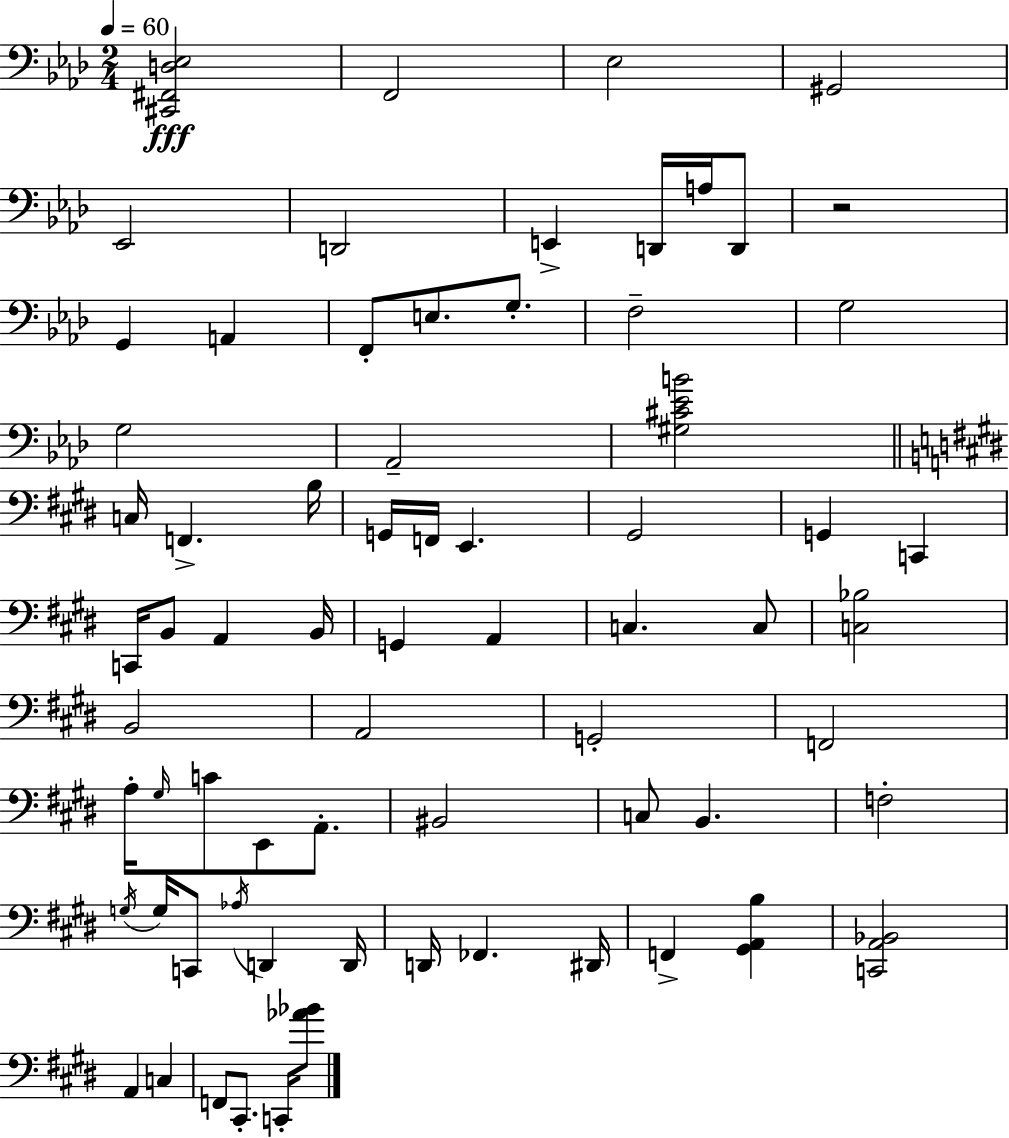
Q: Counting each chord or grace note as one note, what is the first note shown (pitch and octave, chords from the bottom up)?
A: [C#2,F#2,D3,Eb3]